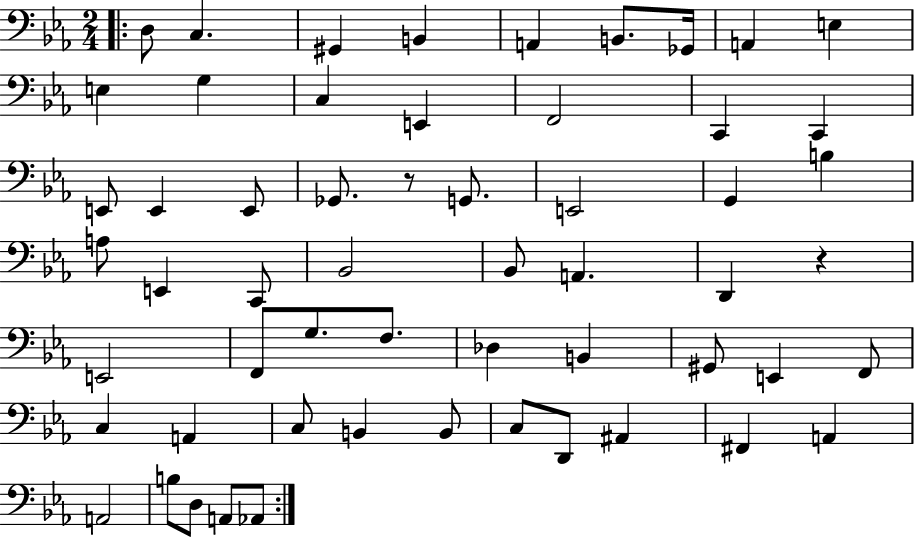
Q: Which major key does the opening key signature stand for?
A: Eb major